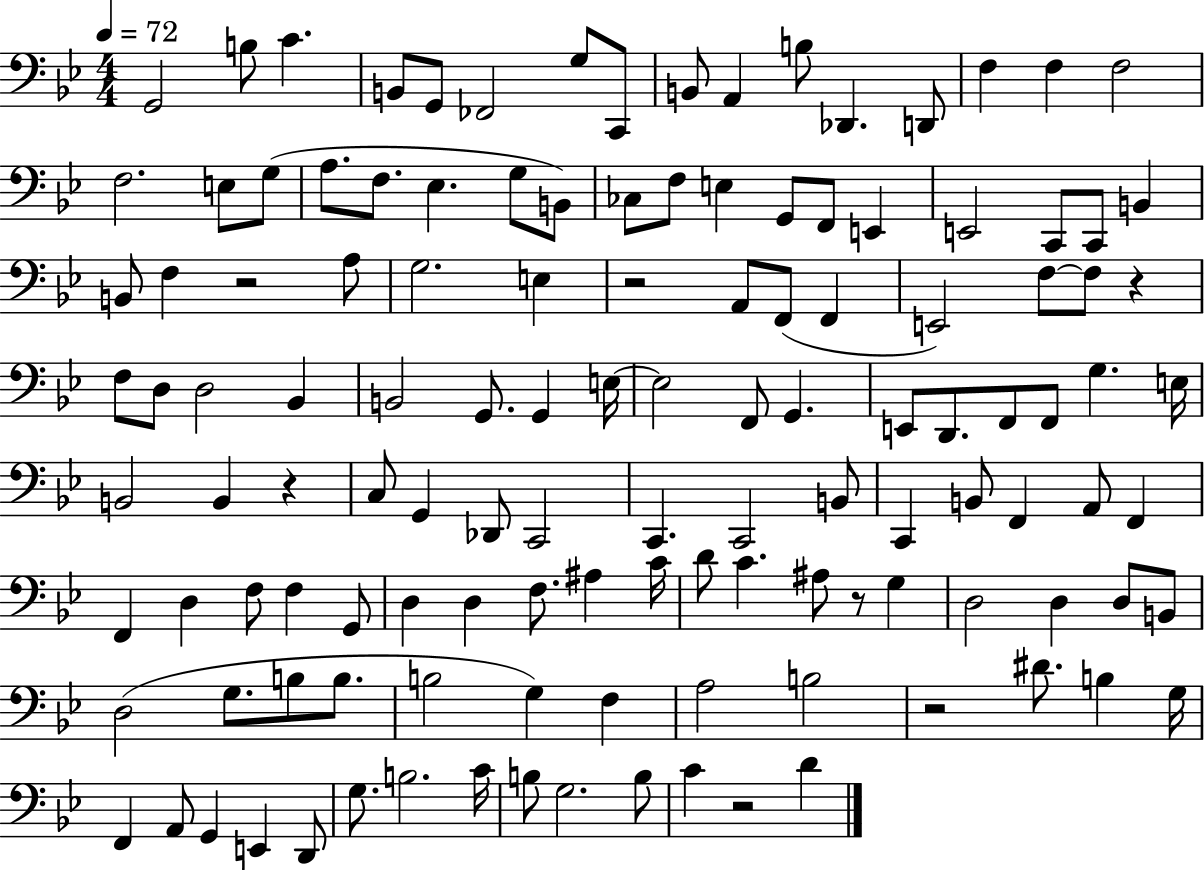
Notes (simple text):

G2/h B3/e C4/q. B2/e G2/e Fb2/h G3/e C2/e B2/e A2/q B3/e Db2/q. D2/e F3/q F3/q F3/h F3/h. E3/e G3/e A3/e. F3/e. Eb3/q. G3/e B2/e Cb3/e F3/e E3/q G2/e F2/e E2/q E2/h C2/e C2/e B2/q B2/e F3/q R/h A3/e G3/h. E3/q R/h A2/e F2/e F2/q E2/h F3/e F3/e R/q F3/e D3/e D3/h Bb2/q B2/h G2/e. G2/q E3/s E3/h F2/e G2/q. E2/e D2/e. F2/e F2/e G3/q. E3/s B2/h B2/q R/q C3/e G2/q Db2/e C2/h C2/q. C2/h B2/e C2/q B2/e F2/q A2/e F2/q F2/q D3/q F3/e F3/q G2/e D3/q D3/q F3/e. A#3/q C4/s D4/e C4/q. A#3/e R/e G3/q D3/h D3/q D3/e B2/e D3/h G3/e. B3/e B3/e. B3/h G3/q F3/q A3/h B3/h R/h D#4/e. B3/q G3/s F2/q A2/e G2/q E2/q D2/e G3/e. B3/h. C4/s B3/e G3/h. B3/e C4/q R/h D4/q